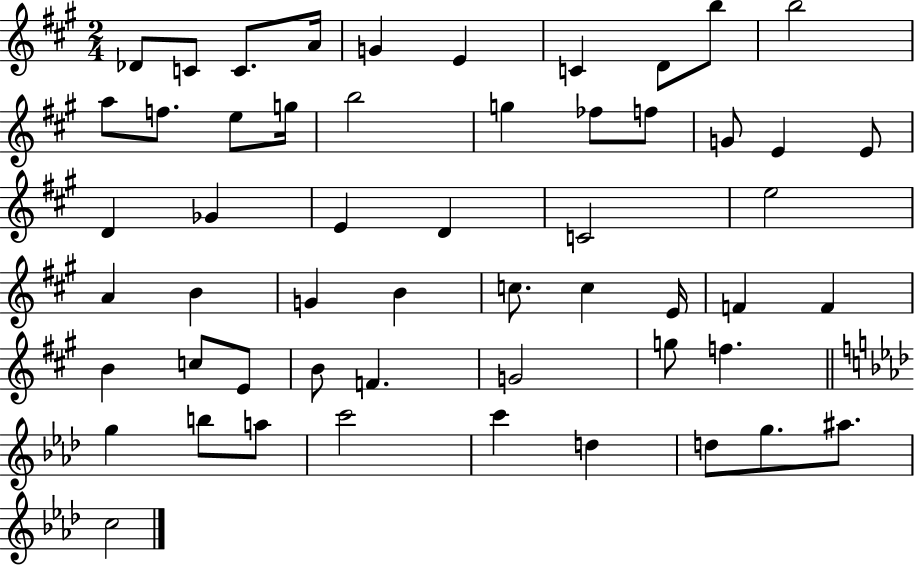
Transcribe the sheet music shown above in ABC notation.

X:1
T:
M:2/4
L:1/8
K:A
_D =C =C3/2 A/2 | =G2 E2 | =C2 D b | b4 |
a =f3/2 e =g/2 | b4 | =g2 _f =f | =G E2 E |
D2 _G2 | E2 D2 | =C4 | e4 |
A2 B2 | =G2 B2 | =c3/2 =c2 E/2 | =F2 =F2 |
B2 =c E | B =F3 | =G4 | =g =f3 ||
K:Fm
g2 =b =a | c'4 | c'2 =d2 | =d g3/2 ^a3/2 |
c4 |]